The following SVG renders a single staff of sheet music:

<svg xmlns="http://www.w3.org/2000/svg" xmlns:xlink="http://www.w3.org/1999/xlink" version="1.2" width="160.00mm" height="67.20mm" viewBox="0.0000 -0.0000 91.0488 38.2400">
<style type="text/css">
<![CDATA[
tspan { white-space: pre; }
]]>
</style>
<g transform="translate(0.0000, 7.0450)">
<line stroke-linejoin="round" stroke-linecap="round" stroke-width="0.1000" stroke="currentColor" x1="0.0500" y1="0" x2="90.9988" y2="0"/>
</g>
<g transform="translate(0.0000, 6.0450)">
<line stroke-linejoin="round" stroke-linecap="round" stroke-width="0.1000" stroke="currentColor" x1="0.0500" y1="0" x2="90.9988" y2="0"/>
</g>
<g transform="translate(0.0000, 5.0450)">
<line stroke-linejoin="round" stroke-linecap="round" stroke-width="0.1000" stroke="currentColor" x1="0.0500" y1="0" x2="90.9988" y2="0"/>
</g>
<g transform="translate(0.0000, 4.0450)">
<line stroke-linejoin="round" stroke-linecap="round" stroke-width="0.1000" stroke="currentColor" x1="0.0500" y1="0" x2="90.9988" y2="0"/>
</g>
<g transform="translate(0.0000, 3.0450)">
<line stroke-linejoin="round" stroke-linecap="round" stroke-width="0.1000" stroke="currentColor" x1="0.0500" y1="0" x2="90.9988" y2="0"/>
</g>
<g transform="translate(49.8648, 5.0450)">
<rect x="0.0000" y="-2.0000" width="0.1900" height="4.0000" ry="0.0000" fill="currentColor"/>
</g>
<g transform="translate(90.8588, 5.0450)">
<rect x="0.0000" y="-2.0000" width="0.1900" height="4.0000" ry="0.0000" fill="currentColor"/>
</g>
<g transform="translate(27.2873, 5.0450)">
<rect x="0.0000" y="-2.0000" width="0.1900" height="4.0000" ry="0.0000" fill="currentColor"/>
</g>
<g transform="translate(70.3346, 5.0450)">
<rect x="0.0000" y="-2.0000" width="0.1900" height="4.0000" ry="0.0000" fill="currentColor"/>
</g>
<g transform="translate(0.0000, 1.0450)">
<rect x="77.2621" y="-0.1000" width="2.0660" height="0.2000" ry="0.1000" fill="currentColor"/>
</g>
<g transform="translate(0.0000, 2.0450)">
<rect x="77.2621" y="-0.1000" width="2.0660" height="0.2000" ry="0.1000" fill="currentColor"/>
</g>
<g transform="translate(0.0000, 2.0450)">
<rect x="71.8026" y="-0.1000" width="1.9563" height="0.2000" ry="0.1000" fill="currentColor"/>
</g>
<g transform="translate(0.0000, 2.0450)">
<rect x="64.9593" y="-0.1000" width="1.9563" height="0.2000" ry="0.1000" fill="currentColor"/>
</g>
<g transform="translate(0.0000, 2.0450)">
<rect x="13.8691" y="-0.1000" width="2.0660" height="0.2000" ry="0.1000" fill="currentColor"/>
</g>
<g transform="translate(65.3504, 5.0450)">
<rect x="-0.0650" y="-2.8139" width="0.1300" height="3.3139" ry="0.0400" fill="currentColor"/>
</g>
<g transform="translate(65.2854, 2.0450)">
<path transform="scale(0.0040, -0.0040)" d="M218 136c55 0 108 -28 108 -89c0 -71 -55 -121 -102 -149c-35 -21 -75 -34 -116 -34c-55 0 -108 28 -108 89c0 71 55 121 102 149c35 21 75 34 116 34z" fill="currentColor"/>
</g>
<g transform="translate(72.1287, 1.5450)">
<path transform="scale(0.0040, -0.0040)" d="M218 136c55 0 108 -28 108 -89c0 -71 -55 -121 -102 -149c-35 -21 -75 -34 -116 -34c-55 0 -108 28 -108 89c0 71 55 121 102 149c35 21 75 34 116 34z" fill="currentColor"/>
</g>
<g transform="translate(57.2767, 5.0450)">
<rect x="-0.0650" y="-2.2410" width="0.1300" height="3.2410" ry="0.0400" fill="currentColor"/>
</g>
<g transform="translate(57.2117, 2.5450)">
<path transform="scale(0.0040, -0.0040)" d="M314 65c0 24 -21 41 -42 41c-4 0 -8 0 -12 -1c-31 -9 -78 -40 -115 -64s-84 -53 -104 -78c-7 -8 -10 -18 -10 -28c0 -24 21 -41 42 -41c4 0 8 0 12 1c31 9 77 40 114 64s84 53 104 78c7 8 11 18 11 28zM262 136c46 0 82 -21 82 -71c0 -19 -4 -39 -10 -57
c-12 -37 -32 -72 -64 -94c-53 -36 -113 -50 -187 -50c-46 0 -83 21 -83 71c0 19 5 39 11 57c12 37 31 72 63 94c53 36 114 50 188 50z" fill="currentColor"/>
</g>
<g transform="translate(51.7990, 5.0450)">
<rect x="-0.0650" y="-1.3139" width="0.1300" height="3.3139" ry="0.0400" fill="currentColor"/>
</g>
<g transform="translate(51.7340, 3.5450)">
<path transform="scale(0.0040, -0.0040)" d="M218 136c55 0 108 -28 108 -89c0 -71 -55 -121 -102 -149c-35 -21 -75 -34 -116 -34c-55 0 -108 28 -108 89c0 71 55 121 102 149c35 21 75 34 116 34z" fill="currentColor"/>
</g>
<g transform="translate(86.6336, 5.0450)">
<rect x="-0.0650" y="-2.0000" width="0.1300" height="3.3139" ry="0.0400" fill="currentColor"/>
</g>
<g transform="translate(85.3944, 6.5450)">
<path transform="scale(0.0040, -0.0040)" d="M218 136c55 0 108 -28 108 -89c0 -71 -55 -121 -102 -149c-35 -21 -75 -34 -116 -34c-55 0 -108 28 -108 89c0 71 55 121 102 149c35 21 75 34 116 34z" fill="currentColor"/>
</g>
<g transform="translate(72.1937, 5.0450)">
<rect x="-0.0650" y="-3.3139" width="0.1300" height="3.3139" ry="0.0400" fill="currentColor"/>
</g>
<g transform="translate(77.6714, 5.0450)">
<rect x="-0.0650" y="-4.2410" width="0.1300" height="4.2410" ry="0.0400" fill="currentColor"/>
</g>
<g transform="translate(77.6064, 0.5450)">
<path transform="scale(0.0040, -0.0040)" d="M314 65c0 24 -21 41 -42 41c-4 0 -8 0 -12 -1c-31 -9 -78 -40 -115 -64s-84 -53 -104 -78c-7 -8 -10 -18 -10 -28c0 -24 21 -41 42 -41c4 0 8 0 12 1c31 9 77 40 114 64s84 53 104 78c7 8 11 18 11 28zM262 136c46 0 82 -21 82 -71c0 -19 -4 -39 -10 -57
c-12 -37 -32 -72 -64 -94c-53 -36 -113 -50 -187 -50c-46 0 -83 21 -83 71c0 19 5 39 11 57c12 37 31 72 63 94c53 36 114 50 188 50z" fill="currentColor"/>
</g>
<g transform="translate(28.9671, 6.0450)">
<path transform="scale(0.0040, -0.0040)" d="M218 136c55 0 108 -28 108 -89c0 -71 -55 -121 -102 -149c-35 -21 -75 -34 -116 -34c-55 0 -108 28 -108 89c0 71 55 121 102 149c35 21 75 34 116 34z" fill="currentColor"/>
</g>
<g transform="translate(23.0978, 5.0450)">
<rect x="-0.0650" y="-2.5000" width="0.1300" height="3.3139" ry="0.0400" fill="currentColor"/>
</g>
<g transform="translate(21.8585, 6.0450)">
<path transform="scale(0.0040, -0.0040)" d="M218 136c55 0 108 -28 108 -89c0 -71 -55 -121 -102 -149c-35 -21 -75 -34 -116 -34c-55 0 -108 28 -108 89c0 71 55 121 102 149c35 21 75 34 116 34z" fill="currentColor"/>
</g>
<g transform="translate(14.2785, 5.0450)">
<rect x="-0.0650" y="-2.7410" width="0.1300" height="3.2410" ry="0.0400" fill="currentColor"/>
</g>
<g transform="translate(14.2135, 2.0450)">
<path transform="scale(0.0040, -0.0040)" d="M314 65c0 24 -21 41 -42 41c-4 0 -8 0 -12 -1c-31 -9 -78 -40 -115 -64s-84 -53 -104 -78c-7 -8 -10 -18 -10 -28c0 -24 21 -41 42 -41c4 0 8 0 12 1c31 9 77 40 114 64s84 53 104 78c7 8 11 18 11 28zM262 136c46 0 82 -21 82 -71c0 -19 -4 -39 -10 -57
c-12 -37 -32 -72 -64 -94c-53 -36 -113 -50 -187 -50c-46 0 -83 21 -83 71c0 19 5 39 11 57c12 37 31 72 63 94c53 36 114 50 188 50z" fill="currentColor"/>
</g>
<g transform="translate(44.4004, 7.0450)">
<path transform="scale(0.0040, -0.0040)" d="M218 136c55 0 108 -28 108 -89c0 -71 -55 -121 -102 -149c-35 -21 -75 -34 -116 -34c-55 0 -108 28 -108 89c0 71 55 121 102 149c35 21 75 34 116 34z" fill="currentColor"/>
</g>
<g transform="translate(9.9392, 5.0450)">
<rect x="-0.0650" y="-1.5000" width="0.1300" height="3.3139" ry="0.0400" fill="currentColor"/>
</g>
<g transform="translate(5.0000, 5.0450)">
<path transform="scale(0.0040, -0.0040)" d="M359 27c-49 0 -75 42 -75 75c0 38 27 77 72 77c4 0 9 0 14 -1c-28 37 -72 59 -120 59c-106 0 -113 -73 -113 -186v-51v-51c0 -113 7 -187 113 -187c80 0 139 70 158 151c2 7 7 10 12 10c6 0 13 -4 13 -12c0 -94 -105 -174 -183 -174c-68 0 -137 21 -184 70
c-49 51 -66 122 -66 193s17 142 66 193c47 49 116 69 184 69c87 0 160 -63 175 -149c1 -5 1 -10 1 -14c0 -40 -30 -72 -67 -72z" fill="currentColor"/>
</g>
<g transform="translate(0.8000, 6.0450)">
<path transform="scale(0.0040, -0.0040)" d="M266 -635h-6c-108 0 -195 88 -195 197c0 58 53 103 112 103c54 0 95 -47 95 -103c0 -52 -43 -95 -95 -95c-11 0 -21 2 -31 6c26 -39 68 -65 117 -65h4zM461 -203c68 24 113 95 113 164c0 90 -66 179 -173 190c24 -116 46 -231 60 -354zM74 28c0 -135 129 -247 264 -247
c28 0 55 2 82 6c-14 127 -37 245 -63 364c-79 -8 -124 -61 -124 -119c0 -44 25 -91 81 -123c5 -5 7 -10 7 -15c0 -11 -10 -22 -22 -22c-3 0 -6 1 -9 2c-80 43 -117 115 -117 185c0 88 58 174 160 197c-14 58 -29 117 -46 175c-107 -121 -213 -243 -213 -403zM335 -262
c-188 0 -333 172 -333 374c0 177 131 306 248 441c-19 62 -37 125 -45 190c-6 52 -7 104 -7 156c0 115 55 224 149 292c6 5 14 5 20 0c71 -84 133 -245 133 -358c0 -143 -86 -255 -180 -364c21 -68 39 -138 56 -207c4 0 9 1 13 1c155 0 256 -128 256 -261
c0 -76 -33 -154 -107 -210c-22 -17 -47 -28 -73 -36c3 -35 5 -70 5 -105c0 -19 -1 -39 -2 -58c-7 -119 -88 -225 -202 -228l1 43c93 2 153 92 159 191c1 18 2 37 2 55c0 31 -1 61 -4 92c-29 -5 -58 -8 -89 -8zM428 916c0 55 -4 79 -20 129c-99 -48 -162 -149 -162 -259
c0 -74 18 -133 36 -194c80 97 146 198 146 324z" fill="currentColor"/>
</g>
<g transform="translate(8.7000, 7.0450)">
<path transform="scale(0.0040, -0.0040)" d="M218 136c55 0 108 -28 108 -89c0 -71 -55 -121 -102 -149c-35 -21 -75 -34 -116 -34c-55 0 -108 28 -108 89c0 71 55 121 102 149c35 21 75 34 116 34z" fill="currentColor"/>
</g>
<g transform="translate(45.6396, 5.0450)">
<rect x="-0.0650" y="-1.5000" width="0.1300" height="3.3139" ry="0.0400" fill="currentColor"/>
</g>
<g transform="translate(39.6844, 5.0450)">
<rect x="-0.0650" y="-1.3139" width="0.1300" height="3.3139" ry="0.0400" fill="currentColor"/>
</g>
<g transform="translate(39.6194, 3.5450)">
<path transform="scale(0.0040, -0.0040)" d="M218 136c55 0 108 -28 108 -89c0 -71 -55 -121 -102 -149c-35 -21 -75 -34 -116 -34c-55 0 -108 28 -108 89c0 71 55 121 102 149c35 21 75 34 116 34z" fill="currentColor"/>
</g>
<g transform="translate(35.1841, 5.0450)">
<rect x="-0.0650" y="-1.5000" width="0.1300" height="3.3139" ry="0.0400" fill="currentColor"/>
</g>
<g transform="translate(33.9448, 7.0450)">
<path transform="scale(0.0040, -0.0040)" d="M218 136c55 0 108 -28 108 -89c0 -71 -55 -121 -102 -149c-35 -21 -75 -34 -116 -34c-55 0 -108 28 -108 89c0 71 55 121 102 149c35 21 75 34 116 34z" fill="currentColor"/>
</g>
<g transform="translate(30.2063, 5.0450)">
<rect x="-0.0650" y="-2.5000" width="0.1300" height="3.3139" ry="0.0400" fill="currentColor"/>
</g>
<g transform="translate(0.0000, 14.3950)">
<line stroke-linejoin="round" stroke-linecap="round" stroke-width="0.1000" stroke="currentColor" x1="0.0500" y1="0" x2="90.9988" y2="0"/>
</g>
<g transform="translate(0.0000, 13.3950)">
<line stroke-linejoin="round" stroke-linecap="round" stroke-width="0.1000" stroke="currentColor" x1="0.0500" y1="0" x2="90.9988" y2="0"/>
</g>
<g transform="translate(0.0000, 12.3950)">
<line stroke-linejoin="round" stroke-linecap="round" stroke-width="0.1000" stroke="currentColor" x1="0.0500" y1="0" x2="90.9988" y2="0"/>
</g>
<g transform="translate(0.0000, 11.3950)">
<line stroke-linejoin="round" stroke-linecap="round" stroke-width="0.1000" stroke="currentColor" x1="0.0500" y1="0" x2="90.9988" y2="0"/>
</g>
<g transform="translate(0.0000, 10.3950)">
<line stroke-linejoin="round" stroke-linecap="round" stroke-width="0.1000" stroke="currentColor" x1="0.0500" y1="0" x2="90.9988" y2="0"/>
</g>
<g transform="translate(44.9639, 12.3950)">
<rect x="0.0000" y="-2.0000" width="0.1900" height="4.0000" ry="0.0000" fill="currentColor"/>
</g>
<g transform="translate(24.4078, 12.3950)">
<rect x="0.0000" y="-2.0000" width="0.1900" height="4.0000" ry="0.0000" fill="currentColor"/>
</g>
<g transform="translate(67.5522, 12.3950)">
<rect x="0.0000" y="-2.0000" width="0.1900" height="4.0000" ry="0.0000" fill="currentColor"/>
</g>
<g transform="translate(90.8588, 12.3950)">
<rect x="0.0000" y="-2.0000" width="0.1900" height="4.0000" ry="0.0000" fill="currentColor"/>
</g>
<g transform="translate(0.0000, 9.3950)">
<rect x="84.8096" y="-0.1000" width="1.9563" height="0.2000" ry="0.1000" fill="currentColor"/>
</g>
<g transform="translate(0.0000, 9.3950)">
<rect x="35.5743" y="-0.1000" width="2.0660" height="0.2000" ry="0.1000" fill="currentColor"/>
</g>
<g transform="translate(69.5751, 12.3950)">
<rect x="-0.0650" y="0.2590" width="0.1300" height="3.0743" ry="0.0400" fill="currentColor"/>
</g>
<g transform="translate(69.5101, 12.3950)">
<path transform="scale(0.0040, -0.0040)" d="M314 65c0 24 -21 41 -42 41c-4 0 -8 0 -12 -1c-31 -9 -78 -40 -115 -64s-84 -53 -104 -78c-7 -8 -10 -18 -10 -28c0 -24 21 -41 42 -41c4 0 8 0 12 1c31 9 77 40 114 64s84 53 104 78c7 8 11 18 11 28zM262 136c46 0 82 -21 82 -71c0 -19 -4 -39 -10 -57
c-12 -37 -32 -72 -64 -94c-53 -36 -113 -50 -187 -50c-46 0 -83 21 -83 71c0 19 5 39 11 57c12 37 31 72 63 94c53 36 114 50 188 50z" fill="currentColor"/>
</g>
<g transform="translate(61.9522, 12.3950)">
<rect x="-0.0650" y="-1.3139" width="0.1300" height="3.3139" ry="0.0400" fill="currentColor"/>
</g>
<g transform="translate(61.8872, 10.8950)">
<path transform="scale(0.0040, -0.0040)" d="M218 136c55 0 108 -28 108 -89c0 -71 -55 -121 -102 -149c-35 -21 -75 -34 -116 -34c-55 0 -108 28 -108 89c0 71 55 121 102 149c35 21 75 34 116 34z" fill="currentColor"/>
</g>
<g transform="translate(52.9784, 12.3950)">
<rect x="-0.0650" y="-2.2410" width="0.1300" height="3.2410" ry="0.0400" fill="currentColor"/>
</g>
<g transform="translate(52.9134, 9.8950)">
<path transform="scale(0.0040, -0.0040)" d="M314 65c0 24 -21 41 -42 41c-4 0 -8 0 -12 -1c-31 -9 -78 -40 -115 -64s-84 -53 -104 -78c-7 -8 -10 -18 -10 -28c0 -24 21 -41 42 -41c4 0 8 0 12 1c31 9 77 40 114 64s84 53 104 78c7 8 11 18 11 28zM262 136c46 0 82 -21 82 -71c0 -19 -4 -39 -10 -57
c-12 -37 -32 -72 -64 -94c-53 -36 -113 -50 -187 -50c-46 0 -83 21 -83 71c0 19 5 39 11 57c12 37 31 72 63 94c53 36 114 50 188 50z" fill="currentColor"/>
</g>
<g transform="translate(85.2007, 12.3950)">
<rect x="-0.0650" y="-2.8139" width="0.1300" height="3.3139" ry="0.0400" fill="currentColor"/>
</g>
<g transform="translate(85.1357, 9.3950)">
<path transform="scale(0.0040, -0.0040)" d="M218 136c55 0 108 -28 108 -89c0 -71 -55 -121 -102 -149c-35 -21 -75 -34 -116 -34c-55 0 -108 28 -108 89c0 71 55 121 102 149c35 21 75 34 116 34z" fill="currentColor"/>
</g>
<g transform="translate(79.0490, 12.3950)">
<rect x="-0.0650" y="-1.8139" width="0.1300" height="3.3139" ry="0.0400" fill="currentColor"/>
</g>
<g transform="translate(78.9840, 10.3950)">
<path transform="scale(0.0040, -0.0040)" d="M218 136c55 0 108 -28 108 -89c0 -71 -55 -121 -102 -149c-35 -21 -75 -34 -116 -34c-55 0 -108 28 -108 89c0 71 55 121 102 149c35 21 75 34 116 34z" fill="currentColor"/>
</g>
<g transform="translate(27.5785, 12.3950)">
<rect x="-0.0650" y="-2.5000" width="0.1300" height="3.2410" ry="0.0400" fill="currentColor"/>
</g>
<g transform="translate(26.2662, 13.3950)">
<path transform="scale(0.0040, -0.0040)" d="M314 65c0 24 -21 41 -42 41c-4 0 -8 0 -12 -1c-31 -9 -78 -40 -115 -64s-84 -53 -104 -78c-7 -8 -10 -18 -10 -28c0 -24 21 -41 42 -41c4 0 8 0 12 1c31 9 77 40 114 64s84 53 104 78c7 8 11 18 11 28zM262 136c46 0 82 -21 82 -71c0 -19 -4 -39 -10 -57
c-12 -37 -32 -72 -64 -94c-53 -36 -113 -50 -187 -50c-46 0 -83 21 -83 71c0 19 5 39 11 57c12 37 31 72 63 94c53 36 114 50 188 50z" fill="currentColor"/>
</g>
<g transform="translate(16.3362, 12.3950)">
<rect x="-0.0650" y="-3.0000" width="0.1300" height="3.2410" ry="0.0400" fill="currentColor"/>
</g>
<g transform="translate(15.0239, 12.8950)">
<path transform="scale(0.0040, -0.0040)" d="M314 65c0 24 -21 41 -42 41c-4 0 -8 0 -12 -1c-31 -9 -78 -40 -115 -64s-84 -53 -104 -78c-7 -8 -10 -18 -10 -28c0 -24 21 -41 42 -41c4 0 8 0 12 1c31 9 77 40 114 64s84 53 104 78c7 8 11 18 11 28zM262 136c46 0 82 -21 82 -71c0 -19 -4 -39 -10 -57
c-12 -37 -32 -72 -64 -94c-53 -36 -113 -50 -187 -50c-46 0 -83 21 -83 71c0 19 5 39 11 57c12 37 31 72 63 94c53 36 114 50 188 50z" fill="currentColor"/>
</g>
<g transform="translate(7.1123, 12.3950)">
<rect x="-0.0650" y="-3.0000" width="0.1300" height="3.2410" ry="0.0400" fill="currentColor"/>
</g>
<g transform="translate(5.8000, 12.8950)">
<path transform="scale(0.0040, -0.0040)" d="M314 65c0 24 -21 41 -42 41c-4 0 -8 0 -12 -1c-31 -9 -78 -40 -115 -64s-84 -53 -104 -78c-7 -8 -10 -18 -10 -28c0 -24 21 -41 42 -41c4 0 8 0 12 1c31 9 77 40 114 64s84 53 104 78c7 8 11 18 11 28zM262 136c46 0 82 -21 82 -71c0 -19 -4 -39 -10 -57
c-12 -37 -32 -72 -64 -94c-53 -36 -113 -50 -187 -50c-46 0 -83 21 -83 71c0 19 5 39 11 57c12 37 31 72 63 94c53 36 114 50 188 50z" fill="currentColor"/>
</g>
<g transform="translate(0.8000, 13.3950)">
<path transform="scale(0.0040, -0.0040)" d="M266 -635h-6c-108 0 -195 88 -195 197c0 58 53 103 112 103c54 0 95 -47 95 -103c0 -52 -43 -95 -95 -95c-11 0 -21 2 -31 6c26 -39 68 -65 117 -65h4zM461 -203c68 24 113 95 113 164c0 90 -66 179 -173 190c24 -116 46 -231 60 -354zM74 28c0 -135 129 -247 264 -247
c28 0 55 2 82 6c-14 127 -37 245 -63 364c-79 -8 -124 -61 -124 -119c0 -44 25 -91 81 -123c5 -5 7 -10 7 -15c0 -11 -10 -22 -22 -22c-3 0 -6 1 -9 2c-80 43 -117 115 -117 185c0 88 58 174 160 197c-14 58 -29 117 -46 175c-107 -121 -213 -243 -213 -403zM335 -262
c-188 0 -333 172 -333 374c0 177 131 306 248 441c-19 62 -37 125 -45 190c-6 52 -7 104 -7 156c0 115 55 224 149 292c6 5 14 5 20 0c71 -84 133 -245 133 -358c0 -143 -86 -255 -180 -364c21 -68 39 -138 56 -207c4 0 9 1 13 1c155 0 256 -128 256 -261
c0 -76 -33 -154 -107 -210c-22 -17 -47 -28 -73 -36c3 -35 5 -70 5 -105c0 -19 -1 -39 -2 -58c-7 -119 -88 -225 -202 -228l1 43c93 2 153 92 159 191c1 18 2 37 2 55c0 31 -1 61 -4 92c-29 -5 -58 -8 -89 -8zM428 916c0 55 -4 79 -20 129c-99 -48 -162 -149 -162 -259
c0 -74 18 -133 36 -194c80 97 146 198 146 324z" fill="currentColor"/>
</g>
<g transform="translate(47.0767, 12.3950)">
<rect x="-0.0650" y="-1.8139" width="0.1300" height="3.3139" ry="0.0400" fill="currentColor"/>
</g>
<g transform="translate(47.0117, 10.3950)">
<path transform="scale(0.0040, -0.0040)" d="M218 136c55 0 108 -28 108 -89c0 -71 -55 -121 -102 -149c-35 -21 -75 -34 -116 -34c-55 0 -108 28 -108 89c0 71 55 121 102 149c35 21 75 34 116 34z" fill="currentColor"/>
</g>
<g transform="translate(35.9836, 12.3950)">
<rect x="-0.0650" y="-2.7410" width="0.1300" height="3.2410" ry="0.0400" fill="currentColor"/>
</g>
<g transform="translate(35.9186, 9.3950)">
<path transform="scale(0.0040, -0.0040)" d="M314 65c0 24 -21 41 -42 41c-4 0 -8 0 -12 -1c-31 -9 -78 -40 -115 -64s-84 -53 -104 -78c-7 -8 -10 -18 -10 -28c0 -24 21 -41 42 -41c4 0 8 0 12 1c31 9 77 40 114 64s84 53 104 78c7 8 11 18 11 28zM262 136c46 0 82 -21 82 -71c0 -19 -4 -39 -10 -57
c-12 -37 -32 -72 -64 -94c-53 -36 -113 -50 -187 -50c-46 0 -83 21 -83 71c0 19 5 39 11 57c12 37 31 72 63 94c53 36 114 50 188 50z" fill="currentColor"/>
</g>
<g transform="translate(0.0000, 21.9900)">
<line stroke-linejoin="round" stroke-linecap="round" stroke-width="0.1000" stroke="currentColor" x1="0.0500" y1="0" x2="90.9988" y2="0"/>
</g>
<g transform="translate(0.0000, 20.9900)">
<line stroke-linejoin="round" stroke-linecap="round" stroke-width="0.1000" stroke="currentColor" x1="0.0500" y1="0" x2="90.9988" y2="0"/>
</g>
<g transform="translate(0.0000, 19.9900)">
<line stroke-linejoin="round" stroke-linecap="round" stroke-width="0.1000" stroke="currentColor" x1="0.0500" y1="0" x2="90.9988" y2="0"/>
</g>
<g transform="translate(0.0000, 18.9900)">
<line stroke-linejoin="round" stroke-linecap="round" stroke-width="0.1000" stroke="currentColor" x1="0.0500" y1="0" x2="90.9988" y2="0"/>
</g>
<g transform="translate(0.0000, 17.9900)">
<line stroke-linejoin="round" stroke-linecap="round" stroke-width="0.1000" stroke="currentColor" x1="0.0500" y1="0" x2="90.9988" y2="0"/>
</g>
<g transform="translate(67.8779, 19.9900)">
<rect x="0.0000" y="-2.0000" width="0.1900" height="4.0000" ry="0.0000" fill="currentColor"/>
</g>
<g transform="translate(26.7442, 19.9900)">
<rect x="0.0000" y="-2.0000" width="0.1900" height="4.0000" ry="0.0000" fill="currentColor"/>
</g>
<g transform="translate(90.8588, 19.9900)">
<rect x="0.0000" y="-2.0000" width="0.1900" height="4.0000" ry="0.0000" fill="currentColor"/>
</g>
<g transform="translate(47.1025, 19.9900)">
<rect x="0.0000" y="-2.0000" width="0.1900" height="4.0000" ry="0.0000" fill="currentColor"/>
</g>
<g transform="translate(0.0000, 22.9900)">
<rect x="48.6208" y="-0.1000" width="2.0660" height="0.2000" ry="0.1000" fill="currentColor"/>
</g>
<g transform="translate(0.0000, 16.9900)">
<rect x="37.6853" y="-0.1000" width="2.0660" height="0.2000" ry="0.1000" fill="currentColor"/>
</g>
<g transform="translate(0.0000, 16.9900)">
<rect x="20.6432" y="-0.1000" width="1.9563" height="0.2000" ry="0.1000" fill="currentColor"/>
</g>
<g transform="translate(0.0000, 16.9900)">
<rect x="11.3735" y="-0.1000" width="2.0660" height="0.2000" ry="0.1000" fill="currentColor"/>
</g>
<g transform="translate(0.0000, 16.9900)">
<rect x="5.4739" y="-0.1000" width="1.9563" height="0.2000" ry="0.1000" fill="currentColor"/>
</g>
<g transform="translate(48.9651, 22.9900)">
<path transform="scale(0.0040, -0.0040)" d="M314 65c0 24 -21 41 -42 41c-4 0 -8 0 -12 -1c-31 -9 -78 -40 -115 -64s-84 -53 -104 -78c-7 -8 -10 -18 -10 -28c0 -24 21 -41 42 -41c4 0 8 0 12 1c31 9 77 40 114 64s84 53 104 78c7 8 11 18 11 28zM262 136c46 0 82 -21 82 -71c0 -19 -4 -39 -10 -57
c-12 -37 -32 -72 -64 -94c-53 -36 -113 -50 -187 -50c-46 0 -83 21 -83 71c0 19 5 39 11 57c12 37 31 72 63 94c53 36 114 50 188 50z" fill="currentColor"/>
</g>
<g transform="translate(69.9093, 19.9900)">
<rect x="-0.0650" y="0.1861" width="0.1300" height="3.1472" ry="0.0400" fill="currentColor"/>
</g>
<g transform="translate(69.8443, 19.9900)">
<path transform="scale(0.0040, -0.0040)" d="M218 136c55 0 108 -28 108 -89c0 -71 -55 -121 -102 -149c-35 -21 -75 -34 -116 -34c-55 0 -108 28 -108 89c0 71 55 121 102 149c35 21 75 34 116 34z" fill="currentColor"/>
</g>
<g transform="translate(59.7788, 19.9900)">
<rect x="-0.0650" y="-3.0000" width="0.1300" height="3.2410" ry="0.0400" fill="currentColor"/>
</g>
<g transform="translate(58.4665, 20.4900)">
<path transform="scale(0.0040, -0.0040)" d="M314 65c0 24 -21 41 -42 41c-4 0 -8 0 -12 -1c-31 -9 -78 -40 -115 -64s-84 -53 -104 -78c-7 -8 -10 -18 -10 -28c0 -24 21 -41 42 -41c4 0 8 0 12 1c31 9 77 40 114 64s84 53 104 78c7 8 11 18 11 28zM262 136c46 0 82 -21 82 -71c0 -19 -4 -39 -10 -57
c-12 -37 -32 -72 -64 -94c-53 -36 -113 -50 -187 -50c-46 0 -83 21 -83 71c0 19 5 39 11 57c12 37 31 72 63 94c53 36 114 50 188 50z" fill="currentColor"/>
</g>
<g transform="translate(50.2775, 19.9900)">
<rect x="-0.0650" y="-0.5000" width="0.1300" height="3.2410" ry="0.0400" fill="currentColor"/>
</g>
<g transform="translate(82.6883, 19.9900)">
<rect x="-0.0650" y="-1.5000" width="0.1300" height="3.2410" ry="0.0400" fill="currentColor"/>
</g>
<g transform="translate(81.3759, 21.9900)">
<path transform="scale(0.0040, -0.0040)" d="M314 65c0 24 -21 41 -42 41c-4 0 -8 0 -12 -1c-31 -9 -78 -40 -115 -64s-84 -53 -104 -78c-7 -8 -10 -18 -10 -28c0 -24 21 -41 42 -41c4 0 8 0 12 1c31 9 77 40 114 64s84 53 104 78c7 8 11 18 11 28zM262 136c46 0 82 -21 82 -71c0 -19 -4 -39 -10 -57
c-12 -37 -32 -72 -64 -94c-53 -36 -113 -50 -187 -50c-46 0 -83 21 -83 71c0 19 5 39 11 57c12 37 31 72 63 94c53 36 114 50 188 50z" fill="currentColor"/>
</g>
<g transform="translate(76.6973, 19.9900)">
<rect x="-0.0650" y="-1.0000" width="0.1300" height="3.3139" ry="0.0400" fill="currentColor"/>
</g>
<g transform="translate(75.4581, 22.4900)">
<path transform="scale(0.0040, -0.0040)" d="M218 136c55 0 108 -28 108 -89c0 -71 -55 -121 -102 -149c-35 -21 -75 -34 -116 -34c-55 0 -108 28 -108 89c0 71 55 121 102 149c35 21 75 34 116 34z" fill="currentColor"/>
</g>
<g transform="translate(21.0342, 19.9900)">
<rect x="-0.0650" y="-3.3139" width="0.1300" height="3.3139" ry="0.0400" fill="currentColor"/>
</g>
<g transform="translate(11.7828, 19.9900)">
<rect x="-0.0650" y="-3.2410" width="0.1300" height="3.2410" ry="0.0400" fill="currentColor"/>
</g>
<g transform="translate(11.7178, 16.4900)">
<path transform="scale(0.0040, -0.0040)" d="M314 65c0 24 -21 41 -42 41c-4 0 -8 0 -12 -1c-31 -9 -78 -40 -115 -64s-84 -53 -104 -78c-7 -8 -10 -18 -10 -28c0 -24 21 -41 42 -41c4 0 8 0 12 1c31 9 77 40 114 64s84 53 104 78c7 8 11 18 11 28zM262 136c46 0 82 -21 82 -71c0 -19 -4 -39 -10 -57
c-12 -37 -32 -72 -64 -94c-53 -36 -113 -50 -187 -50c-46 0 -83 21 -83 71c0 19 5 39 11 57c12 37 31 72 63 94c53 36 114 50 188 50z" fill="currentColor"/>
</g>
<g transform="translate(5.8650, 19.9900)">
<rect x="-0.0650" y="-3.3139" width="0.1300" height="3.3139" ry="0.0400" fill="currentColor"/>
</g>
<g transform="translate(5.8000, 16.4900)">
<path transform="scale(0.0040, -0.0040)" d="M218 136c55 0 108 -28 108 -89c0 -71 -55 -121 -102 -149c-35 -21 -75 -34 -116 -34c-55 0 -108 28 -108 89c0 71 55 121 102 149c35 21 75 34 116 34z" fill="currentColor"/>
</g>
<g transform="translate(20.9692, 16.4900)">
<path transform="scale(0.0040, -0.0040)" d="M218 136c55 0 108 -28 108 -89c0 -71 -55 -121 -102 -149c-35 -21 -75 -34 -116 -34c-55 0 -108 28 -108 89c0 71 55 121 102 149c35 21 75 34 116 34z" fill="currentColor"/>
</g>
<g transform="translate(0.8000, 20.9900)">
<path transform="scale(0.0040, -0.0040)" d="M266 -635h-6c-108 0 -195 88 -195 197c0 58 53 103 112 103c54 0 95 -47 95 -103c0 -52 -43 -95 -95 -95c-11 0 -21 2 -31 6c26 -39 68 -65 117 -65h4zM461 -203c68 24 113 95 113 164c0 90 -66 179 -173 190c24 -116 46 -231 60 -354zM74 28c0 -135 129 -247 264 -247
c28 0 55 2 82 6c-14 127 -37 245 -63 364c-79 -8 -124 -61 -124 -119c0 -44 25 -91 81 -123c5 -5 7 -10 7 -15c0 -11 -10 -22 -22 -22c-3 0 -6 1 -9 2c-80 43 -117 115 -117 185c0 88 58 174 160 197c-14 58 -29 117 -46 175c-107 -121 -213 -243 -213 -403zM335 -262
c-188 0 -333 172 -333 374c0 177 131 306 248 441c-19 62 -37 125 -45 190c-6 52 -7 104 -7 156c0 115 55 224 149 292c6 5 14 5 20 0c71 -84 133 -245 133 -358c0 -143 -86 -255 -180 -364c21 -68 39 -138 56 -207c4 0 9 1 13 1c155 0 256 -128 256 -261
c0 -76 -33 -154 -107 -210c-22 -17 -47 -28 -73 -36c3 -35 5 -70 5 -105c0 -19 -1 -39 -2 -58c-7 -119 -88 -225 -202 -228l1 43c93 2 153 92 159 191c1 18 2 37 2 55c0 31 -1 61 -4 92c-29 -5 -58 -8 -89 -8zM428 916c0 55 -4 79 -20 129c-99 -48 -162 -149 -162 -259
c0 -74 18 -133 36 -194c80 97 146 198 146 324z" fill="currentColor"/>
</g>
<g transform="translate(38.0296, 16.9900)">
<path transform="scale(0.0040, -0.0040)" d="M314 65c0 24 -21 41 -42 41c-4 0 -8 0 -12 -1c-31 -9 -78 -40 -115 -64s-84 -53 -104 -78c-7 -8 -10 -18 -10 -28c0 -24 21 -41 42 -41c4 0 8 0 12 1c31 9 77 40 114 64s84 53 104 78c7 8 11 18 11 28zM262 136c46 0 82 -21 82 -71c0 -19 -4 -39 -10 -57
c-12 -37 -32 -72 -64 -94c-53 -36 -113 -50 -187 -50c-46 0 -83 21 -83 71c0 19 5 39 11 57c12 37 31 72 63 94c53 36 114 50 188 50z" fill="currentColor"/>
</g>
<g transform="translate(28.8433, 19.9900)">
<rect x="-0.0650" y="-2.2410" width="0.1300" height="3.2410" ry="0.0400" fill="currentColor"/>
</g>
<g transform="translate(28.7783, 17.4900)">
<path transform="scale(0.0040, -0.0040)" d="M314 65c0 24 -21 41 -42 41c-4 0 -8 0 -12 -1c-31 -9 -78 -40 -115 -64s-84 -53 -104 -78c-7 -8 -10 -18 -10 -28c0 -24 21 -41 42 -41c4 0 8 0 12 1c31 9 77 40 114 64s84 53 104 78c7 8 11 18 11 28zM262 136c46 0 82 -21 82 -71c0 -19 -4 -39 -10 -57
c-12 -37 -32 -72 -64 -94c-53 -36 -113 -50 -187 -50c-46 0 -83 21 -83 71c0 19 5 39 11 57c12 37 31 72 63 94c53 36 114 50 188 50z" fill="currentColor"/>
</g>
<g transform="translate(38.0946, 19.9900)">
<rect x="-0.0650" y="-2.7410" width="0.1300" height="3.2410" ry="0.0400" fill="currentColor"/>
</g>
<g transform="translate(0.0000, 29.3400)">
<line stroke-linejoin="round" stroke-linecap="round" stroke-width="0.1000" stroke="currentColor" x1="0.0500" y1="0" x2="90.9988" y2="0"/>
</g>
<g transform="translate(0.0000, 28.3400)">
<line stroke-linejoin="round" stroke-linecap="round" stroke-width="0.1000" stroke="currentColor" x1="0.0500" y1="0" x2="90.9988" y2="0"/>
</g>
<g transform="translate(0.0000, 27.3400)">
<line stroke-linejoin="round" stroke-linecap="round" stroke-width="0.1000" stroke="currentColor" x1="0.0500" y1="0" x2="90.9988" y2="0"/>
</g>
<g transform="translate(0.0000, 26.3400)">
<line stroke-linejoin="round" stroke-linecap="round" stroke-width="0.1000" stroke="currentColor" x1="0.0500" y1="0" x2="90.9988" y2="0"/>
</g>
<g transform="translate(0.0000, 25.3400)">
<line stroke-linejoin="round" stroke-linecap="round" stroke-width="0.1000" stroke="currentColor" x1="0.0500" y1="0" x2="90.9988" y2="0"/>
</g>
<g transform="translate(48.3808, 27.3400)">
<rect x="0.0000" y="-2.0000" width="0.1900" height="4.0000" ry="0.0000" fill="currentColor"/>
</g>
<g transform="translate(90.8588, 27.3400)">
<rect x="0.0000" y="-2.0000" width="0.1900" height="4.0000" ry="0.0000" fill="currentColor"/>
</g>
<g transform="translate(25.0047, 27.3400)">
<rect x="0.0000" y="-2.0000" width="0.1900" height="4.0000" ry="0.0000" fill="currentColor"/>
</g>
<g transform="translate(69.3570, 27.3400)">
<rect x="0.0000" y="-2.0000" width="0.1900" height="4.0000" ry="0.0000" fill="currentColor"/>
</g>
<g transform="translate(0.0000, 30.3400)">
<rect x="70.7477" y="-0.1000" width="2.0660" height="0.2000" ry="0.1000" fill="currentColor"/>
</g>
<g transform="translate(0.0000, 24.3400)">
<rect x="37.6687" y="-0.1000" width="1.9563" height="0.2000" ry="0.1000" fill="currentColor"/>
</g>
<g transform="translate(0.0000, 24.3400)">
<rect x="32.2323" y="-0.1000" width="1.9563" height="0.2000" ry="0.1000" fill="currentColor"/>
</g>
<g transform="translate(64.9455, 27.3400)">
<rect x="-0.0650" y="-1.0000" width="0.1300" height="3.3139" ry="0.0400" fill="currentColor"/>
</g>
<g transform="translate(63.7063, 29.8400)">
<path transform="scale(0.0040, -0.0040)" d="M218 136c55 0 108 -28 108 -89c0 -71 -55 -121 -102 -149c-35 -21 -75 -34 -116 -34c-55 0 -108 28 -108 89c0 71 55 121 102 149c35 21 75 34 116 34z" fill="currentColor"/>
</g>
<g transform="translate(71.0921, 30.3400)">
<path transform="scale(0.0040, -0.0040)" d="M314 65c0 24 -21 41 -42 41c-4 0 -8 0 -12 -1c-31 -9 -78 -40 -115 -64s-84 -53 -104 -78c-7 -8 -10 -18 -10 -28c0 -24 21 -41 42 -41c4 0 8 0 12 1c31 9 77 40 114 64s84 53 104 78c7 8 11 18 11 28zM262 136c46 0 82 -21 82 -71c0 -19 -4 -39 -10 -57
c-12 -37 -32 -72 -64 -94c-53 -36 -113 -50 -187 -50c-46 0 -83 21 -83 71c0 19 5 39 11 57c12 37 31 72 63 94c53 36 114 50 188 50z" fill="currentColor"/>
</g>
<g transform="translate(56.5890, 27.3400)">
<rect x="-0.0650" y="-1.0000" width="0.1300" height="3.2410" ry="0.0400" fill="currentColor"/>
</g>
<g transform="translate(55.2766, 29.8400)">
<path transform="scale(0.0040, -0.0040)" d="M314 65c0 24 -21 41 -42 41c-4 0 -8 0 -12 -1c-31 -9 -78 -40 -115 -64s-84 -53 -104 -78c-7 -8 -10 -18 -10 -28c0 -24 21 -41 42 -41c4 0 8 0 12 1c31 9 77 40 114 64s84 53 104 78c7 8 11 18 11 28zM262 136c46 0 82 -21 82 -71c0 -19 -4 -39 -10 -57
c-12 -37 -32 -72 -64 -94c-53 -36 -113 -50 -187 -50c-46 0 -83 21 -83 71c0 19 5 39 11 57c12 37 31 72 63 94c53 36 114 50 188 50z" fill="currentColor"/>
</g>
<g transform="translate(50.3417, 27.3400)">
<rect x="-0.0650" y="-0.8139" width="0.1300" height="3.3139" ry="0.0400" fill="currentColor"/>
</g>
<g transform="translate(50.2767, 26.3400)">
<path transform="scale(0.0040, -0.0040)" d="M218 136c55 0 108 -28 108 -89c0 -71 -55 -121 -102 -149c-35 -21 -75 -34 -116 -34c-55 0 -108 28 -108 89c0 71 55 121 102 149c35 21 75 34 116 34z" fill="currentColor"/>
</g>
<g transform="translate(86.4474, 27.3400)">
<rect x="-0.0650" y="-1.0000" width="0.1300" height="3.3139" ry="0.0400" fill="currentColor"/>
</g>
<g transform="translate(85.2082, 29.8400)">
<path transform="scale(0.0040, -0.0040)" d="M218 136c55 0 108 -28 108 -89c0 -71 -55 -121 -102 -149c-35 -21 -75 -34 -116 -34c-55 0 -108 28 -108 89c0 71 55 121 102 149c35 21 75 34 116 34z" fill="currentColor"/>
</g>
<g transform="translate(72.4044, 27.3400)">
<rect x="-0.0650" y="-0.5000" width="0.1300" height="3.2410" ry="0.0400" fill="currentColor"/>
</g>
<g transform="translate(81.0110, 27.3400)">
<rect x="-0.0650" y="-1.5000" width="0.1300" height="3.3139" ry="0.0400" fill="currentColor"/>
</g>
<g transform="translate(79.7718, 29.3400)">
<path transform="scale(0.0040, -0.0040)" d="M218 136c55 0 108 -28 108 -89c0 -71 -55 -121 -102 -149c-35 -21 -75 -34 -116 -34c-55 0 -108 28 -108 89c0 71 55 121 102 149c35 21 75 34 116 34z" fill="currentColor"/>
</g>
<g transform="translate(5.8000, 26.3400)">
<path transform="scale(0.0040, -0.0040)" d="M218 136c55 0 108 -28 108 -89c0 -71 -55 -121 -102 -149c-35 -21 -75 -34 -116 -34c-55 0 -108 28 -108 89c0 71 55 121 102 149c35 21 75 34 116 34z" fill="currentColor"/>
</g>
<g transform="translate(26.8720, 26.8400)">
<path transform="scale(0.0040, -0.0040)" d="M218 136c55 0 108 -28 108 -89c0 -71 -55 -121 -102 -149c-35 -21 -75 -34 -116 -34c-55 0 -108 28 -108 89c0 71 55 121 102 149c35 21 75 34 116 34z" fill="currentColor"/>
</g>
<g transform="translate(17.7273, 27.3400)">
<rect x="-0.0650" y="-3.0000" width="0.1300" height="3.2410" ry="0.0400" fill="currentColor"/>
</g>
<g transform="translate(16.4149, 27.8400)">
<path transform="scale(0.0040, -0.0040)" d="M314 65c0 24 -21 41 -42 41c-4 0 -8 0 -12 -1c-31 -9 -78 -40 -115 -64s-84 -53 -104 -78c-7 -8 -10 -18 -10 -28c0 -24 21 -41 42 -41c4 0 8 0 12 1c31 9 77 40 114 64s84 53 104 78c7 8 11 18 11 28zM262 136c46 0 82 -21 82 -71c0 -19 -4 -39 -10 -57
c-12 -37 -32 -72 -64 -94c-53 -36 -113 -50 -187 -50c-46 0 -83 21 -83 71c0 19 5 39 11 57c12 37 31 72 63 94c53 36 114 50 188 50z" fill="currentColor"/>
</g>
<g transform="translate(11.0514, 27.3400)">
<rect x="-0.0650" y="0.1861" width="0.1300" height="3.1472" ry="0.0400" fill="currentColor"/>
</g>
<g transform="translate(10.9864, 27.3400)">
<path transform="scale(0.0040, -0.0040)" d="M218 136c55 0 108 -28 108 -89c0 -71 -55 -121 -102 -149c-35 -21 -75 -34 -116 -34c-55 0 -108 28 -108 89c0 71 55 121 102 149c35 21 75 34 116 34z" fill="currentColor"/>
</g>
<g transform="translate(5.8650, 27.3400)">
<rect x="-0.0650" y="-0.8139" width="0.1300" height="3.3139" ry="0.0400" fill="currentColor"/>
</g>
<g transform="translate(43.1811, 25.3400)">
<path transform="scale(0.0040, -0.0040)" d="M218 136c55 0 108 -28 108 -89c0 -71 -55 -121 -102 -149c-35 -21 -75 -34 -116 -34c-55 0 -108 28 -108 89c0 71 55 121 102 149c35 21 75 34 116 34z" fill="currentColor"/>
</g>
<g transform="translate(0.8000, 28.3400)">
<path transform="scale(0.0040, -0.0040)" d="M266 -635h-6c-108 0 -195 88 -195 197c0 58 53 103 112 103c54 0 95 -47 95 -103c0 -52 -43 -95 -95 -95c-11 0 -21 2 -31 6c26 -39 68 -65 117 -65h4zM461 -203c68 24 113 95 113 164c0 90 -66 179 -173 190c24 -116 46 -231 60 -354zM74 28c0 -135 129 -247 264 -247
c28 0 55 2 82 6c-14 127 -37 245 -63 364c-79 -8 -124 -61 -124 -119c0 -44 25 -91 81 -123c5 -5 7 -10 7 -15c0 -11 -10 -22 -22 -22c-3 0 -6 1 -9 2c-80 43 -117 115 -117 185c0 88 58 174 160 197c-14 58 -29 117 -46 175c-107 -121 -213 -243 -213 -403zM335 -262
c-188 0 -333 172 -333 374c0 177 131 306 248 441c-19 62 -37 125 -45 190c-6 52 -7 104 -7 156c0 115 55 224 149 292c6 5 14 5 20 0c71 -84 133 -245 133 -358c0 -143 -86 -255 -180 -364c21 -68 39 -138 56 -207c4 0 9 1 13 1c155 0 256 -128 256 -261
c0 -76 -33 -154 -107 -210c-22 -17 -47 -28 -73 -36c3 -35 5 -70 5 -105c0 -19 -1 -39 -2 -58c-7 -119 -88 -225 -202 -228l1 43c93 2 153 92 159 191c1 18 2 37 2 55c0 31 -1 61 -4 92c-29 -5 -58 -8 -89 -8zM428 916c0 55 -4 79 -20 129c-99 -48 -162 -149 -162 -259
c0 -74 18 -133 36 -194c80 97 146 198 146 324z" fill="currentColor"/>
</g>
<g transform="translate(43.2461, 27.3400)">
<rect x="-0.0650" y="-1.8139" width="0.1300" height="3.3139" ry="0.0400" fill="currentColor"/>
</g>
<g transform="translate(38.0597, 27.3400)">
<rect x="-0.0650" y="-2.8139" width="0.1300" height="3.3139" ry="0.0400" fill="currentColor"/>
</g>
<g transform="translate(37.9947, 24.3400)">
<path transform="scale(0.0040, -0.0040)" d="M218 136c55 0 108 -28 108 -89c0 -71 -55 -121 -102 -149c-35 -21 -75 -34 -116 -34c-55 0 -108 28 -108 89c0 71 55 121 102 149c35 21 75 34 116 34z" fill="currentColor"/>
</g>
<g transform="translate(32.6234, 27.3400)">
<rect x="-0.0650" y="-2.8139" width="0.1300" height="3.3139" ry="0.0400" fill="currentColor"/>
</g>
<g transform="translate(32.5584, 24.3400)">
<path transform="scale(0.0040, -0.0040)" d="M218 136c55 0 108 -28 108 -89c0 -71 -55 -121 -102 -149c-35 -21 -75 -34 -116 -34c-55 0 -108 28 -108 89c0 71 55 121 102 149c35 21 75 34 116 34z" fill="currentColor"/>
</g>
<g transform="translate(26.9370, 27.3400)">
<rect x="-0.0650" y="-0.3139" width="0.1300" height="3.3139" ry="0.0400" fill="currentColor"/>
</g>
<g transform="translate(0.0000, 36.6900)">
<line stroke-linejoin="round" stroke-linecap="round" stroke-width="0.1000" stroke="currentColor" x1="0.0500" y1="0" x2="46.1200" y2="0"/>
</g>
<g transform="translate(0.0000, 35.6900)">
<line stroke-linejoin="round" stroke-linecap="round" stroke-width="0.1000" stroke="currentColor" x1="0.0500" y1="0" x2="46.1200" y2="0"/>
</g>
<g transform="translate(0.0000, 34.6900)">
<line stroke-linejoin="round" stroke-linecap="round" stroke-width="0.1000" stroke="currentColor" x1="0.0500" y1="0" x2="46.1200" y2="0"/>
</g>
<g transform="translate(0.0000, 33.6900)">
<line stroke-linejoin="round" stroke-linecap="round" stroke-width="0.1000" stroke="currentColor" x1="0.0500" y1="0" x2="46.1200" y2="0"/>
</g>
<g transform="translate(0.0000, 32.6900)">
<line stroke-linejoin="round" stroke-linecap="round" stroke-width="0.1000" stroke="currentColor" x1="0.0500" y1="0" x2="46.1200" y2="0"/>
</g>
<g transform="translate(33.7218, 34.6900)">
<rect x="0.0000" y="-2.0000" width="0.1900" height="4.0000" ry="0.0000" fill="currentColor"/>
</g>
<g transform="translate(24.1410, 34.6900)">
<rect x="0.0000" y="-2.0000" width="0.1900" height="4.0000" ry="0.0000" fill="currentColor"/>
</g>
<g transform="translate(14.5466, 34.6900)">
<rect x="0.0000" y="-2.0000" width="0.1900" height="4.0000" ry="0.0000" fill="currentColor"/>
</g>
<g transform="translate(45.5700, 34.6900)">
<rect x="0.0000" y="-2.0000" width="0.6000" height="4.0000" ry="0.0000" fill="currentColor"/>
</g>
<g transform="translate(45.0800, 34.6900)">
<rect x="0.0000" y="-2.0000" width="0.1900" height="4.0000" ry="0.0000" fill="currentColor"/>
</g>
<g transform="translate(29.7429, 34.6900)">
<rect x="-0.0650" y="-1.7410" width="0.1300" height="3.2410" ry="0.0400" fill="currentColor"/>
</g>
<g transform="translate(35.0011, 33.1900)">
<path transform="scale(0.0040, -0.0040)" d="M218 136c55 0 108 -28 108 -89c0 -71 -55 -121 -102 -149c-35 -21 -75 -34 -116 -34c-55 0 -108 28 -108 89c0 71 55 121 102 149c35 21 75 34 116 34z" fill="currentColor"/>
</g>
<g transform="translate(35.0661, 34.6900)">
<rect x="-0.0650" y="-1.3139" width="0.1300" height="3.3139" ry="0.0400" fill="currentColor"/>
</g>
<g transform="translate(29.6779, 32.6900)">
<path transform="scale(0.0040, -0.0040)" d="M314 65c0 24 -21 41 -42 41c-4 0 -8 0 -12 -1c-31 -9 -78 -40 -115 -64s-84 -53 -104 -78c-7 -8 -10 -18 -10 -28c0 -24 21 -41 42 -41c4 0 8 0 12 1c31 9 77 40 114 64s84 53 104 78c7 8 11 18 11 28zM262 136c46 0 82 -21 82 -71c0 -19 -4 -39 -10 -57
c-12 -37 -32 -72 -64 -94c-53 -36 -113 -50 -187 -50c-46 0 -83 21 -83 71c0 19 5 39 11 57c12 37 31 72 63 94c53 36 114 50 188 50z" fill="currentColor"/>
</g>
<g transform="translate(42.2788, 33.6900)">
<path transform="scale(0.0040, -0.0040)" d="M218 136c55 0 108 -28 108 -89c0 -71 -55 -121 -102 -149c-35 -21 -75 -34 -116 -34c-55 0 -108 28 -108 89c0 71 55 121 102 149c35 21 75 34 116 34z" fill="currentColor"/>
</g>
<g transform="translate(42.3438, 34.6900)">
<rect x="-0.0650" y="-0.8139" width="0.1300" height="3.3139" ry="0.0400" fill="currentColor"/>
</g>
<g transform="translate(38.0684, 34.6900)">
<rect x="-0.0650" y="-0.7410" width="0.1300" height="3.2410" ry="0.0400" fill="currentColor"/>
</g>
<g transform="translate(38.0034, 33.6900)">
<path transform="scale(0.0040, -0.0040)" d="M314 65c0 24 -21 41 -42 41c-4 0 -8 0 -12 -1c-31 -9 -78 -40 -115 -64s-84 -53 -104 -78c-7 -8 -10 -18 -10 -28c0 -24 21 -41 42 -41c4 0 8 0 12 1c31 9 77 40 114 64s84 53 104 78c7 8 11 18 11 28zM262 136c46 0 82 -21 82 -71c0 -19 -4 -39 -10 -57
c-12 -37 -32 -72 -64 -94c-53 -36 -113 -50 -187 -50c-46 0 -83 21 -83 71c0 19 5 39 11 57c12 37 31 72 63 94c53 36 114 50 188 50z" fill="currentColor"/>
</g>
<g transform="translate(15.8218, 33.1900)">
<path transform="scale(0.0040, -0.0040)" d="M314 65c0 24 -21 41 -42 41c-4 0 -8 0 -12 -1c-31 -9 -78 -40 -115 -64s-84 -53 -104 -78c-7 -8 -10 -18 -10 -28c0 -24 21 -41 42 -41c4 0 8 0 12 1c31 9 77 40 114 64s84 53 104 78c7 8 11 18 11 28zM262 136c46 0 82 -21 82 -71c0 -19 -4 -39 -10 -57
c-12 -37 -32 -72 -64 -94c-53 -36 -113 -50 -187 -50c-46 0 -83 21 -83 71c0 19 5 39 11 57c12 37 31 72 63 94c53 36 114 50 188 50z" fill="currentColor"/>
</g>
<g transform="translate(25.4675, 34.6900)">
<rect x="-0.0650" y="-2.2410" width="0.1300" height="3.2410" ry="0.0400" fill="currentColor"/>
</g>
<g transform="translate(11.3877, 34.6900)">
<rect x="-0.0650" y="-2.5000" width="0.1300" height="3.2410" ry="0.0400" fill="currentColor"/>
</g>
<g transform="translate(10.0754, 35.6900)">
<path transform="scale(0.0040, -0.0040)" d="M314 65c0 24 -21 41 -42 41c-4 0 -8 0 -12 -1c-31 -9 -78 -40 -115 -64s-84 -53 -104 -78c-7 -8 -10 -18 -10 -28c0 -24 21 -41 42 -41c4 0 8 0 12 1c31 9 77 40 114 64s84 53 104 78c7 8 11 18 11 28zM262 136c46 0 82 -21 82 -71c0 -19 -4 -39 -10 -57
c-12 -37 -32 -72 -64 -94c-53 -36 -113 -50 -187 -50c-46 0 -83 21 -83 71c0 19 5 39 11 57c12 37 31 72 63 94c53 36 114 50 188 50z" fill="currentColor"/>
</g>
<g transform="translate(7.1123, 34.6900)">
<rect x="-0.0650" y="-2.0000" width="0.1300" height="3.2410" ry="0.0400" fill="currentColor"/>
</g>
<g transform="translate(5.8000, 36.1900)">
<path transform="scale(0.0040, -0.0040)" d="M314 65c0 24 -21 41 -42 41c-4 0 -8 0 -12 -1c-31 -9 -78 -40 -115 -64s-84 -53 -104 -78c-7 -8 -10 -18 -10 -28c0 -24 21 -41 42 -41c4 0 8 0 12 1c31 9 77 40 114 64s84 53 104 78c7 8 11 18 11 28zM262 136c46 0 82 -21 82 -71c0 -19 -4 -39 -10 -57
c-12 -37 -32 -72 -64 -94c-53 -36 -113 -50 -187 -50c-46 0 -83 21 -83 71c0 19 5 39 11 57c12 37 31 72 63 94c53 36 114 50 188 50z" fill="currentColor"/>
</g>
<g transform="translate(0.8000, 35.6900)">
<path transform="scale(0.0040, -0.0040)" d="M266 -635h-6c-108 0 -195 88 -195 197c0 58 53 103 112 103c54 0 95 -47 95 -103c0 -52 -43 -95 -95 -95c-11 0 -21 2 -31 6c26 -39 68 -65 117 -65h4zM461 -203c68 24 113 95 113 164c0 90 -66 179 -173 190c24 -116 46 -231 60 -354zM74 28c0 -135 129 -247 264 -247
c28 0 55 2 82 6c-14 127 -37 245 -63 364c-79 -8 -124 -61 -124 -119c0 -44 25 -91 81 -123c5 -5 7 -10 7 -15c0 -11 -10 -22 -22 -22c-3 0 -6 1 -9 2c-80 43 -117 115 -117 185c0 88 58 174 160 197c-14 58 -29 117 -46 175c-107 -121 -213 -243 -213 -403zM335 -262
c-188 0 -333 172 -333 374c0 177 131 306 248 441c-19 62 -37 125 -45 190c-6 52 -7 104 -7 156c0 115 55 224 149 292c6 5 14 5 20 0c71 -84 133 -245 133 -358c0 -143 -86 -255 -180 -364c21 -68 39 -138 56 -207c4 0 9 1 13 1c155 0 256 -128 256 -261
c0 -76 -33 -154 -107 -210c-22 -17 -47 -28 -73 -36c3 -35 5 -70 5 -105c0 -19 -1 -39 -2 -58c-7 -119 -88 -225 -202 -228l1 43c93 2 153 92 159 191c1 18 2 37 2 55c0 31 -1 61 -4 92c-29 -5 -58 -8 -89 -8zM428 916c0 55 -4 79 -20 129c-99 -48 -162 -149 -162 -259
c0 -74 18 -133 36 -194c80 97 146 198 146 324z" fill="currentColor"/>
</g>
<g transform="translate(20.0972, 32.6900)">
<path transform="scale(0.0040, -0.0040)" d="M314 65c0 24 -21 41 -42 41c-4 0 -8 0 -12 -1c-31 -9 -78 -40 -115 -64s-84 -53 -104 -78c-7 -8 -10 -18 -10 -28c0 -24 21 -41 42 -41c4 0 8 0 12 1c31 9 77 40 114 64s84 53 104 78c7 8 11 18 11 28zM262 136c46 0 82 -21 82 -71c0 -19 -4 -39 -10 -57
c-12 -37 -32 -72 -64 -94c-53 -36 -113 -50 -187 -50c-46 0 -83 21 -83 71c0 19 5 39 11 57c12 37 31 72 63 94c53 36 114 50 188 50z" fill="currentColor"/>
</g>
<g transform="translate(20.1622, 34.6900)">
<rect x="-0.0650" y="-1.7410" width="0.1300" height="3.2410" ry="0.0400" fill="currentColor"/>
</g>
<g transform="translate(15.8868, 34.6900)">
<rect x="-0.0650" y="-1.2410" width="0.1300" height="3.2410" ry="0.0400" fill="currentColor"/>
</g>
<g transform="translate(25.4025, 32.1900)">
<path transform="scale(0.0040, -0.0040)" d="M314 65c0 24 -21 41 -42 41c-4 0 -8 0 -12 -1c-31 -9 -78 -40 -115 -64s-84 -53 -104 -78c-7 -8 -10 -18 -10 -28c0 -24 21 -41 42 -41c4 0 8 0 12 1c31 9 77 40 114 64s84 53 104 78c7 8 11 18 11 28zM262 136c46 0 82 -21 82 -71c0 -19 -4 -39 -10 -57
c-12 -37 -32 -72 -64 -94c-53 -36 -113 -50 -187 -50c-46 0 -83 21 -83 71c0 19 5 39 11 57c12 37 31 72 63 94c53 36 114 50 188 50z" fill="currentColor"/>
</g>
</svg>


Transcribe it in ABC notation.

X:1
T:
M:C
L:1/8
K:C
E2 a4 G2 | G2 E2 e2 E2 | e2 g4 a2 | b2 d'4 F2 |
A4 A4 | G4 a4 | f2 g4 e2 | B4 f2 a2 |
b2 b4 b2 | g4 a4 | C4 A4 | B2 D2 E4 |
d2 B2 A4 | c2 a2 a2 f2 | d2 D4 D2 | C4 E2 D2 |
F4 G4 | e4 f4 | g4 f4 | e2 d4 d2 |]